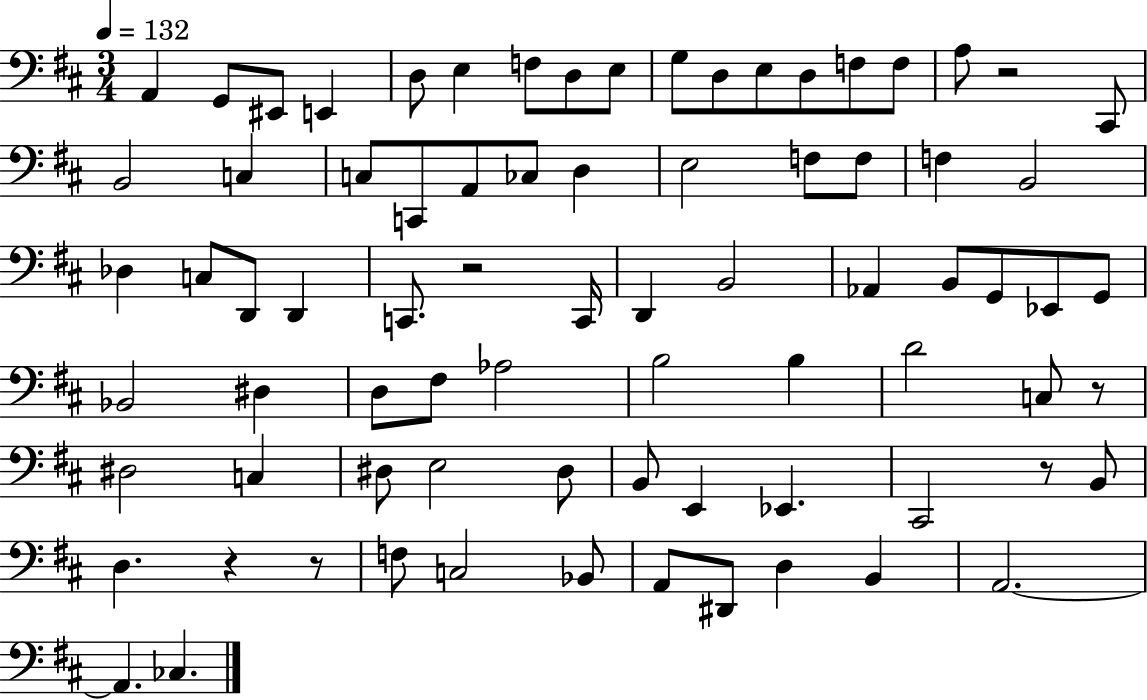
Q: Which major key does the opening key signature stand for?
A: D major